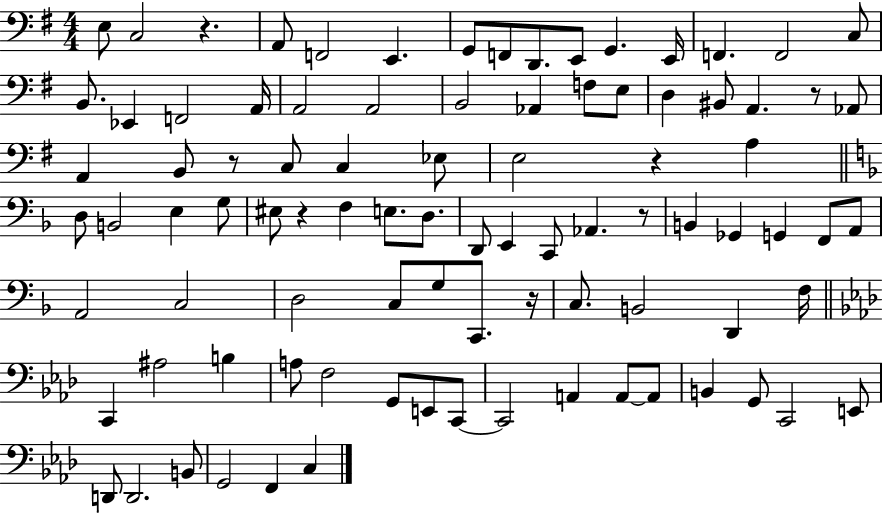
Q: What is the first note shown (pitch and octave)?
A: E3